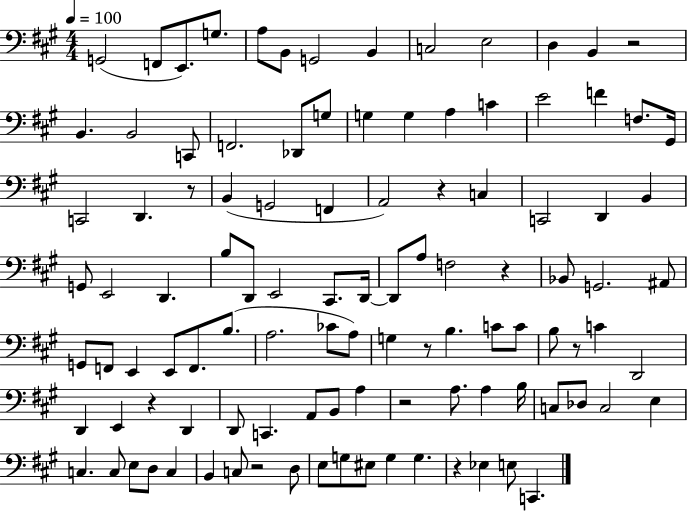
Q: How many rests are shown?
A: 10